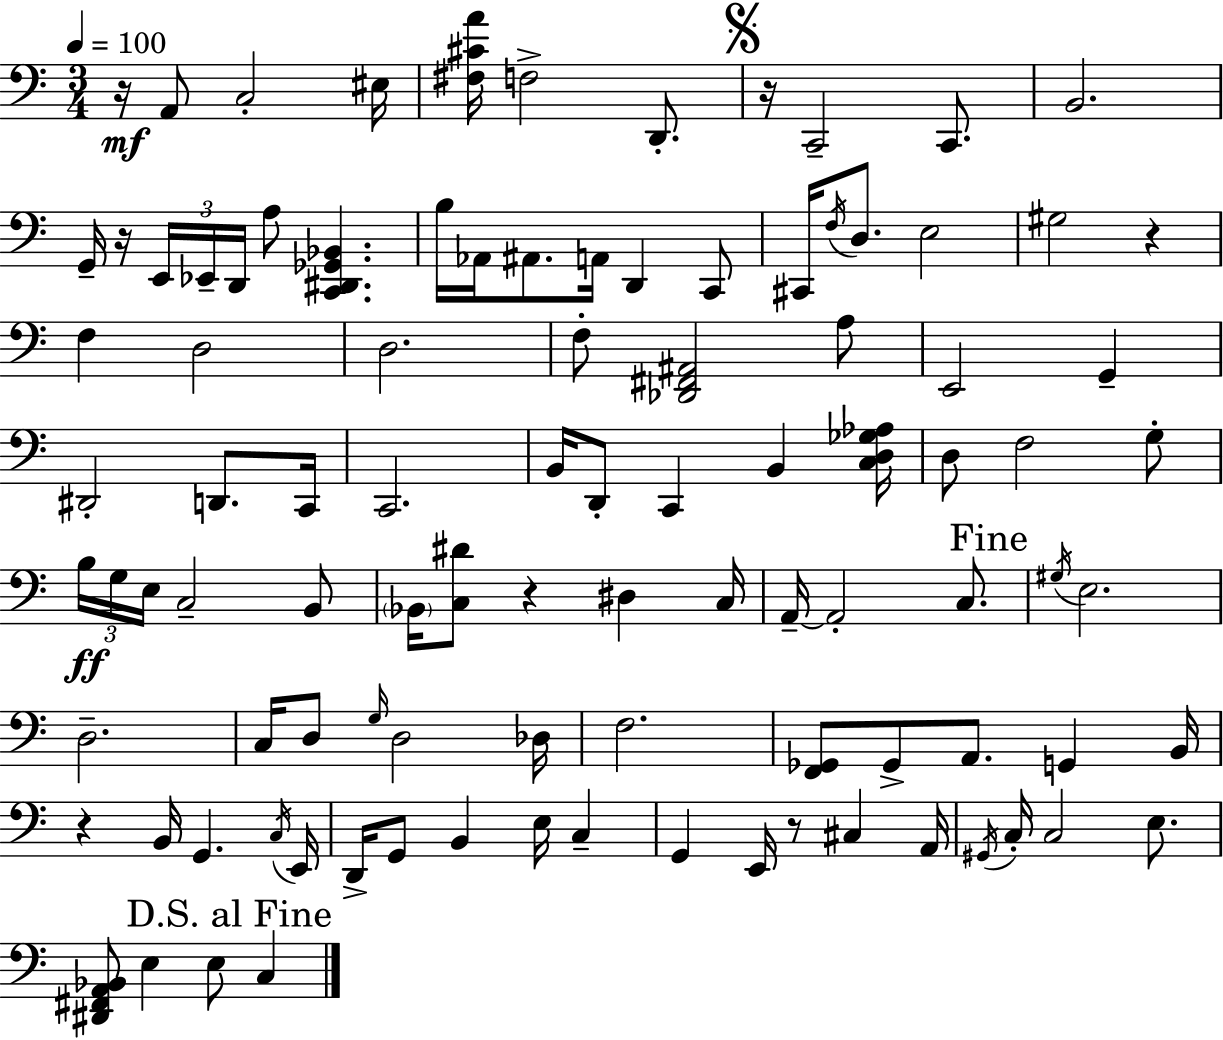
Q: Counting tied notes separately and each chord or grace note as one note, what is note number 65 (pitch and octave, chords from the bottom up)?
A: D3